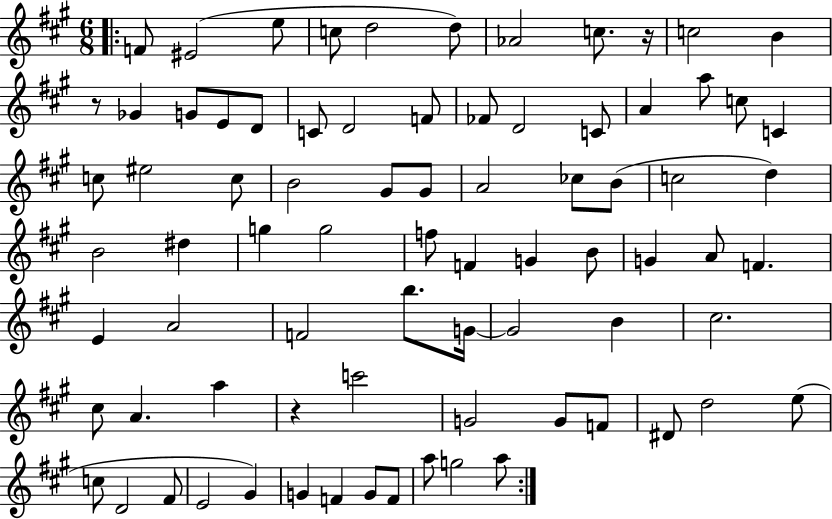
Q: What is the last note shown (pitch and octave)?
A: A5